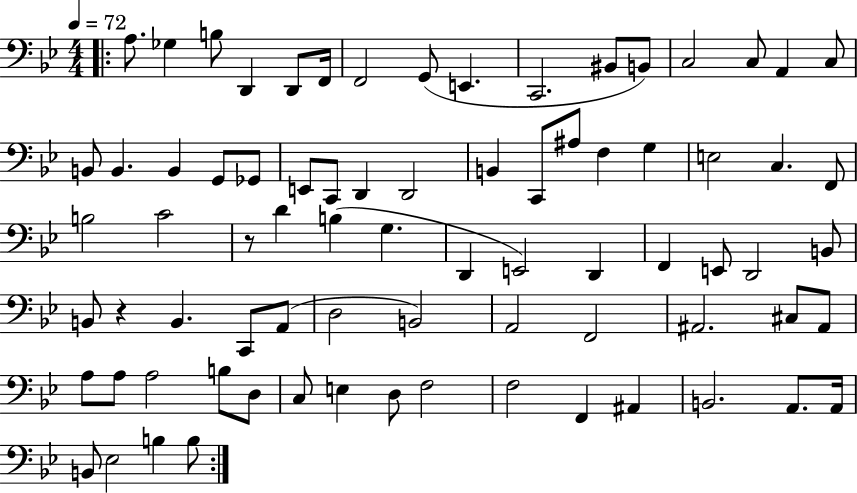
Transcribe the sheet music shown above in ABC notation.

X:1
T:
M:4/4
L:1/8
Q:1/4=72
K:Bb clef=bass
|: A,3/2 _G,2 =B, D,,2 D,, F,,/2 | F,,4 (G,, =E,,3 | C,,6 ^B,, =B,,) | C,4 C, A,,2 C, |
=B,, =B,,3 =B,,2 G,, _G,, | =E,, C,, D,,2 D,,4 | =B,,2 C,, ^A, F,2 G,2 | =E,4 C,3 F,, |
=B,4 C4 | z D2 (=B,2 G,3 | D,,2 =E,,4) D,,2 | F,,2 =E,, D,,4 =B,, |
=B,, z2 =B,,3 C,, (A,, | D,4 =B,,4) | A,,4 F,,4 | ^A,,6 ^C, ^A,, |
A, A, A,4 =B, D, | C, =E,2 D, F,4 | F,4 F,,2 ^A,,2 | =B,,6 A,,3/2 A,,/2 |
=B,, E,4 =B,2 =B, :|